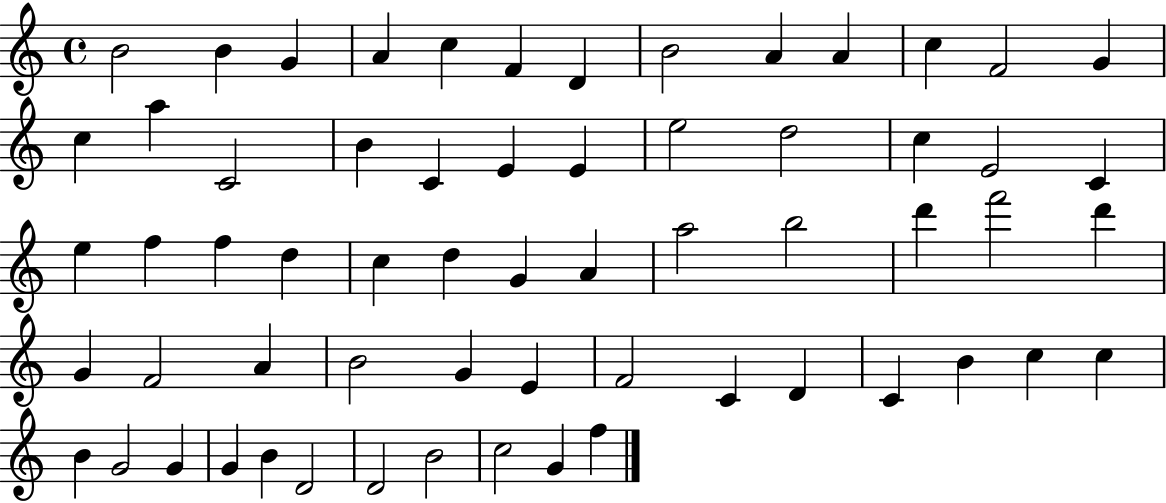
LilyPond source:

{
  \clef treble
  \time 4/4
  \defaultTimeSignature
  \key c \major
  b'2 b'4 g'4 | a'4 c''4 f'4 d'4 | b'2 a'4 a'4 | c''4 f'2 g'4 | \break c''4 a''4 c'2 | b'4 c'4 e'4 e'4 | e''2 d''2 | c''4 e'2 c'4 | \break e''4 f''4 f''4 d''4 | c''4 d''4 g'4 a'4 | a''2 b''2 | d'''4 f'''2 d'''4 | \break g'4 f'2 a'4 | b'2 g'4 e'4 | f'2 c'4 d'4 | c'4 b'4 c''4 c''4 | \break b'4 g'2 g'4 | g'4 b'4 d'2 | d'2 b'2 | c''2 g'4 f''4 | \break \bar "|."
}